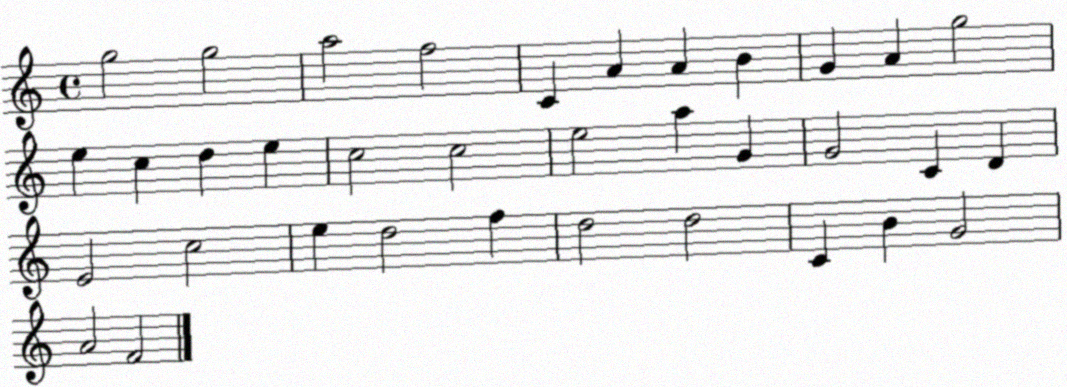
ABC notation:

X:1
T:
M:C
L:1/8
K:C
g4 g4 | a4 f4 | C2 A2 A2 B2 | G2 A2 g4 |
e2 c2 d2 e2 | c4 c4 | e4 a2 G2 | G4 C2 D2 |
E4 c4 | e2 d4 f2 | d4 d4 | C2 B2 G4 |
A4 F4 |]